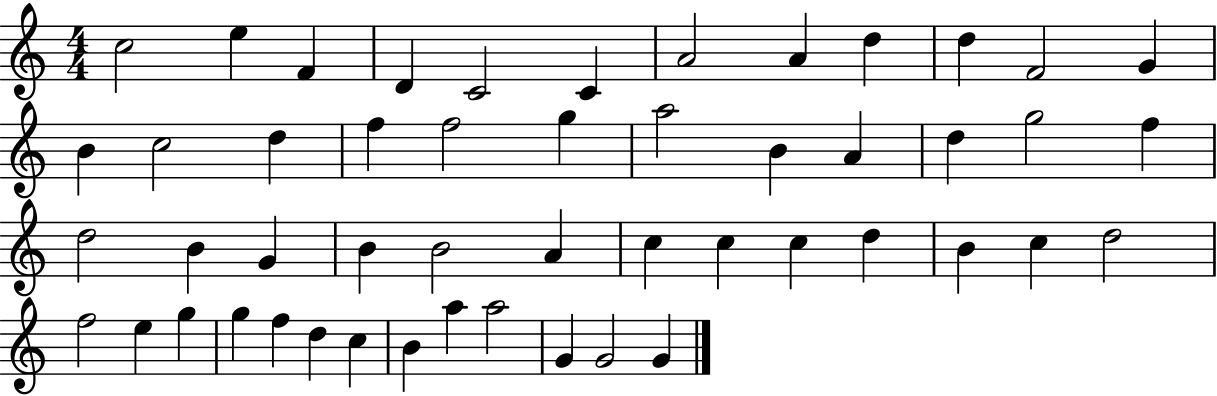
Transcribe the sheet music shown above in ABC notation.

X:1
T:
M:4/4
L:1/8
K:C
c4 e2 F2 | D2 C4 C2 | A4 A2 d2 | d2 F4 G2 |
B2 c4 d2 | f2 f4 g2 | a4 B2 A2 | d2 g4 f2 |
d4 B2 G2 | B2 B4 A2 | c2 c2 c2 d2 | B2 c2 d4 |
f4 e2 g2 | g2 f2 d2 c2 | B2 a2 a4 | G2 G4 G2 |]